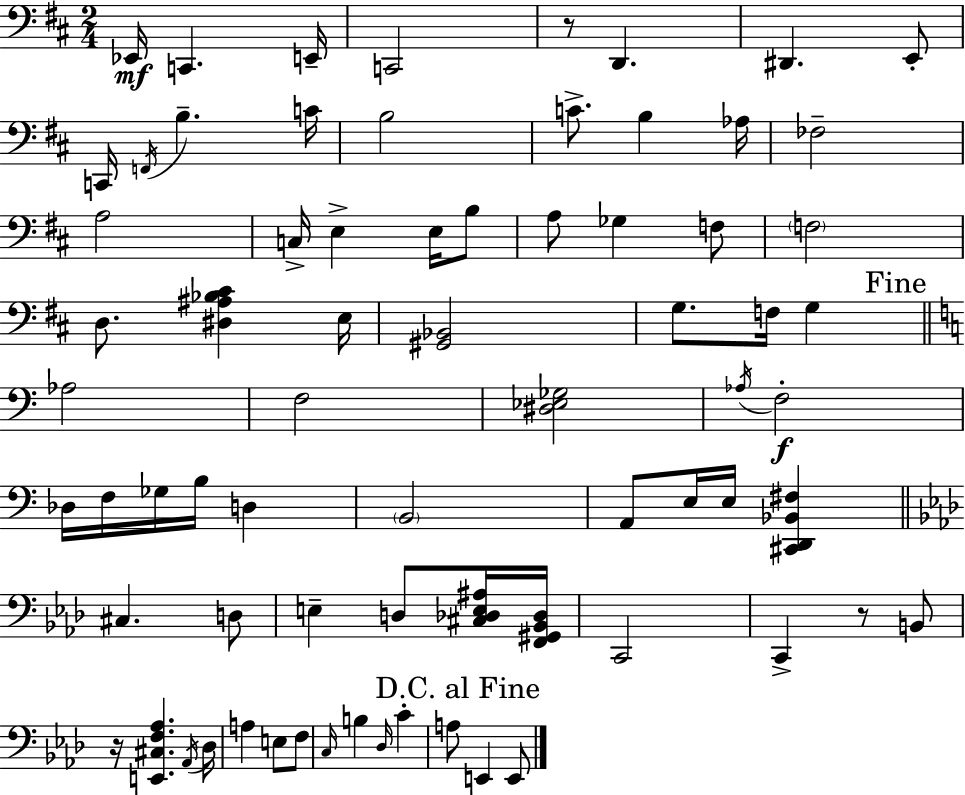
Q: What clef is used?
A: bass